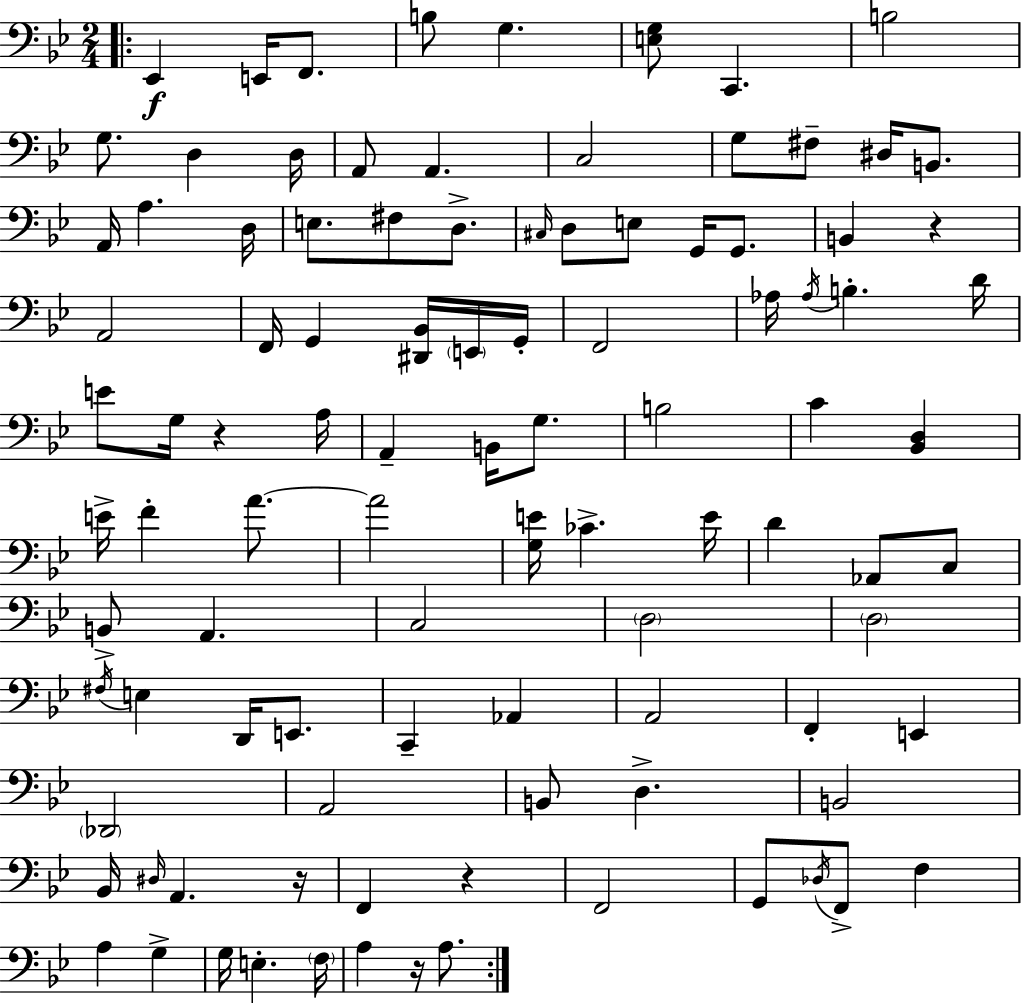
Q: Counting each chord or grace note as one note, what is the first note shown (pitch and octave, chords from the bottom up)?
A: Eb2